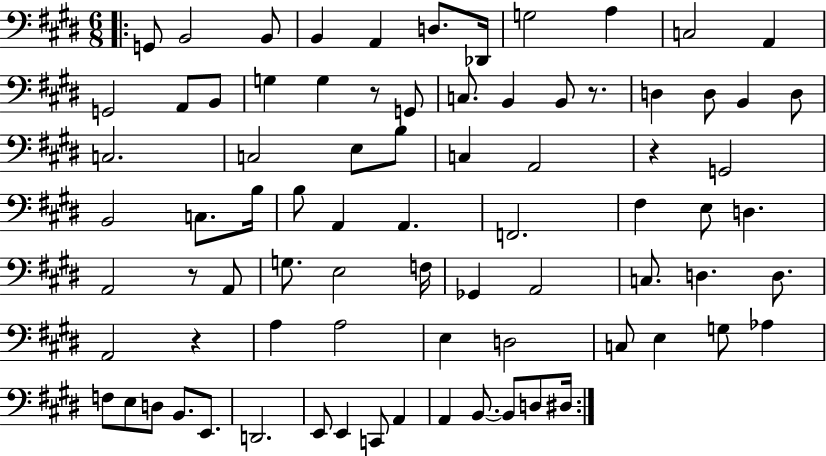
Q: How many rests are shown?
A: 5